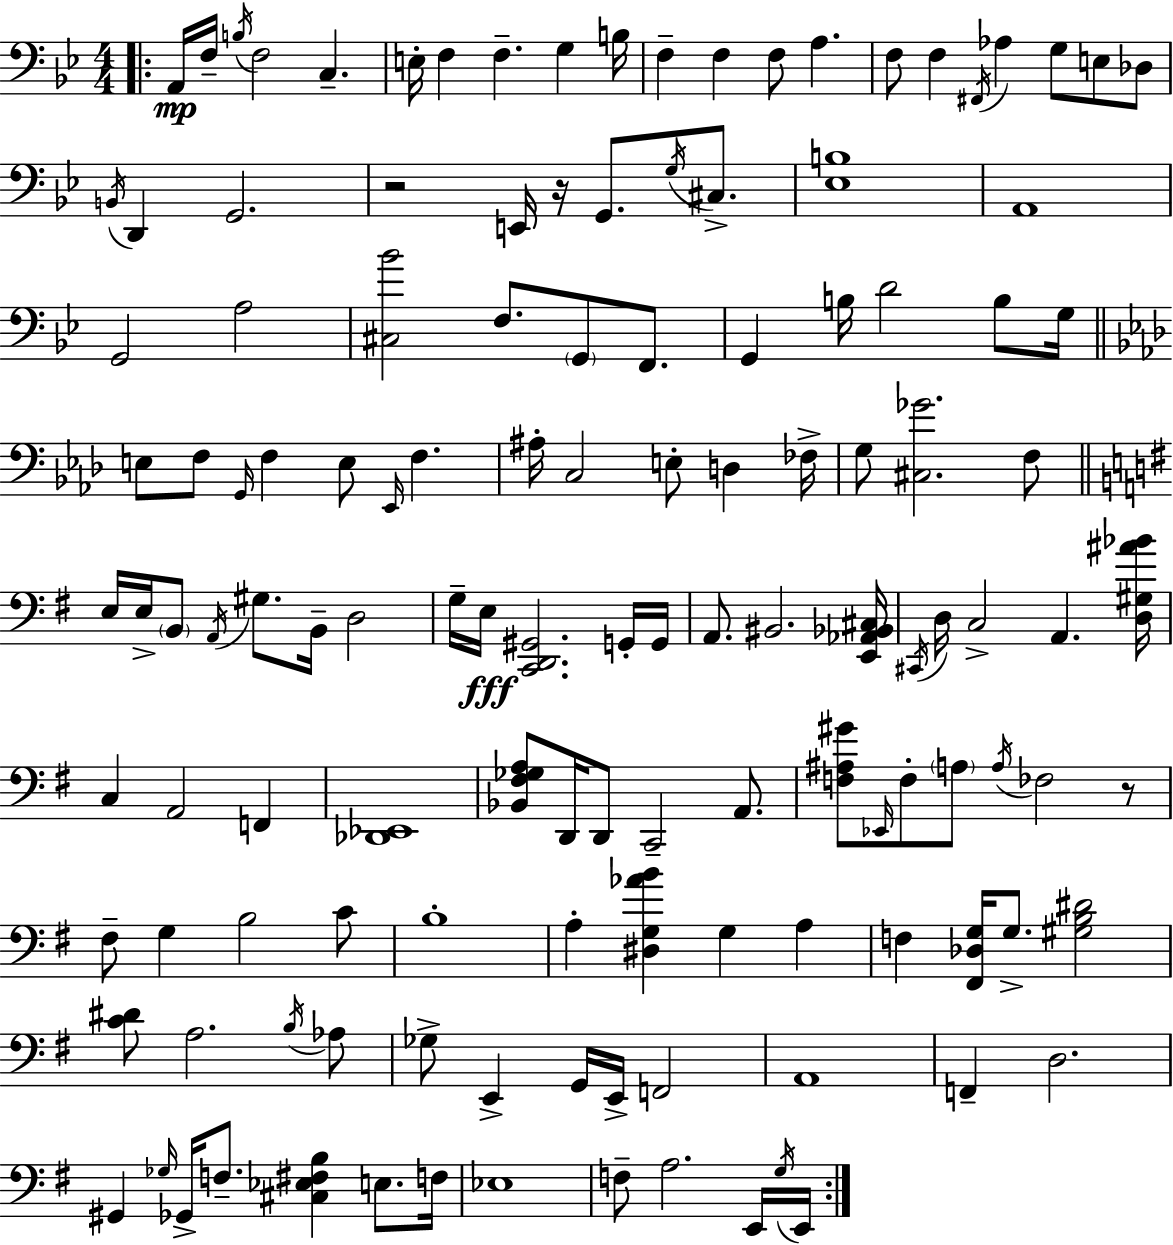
{
  \clef bass
  \numericTimeSignature
  \time 4/4
  \key bes \major
  \repeat volta 2 { \bar ".|:" a,16\mp f16-- \acciaccatura { b16 } f2 c4.-- | e16-. f4 f4.-- g4 b16 | f4-- f4 f8 a4. | f8 f4 \acciaccatura { fis,16 } aes4 g8 e8 des8 | \break \acciaccatura { b,16 } d,4 g,2. | r2 e,16 r16 g,8. \acciaccatura { g16 } cis8.-> | <ees b>1 | a,1 | \break g,2 a2 | <cis bes'>2 f8. \parenthesize g,8 f,8. | g,4 b16 d'2 b8 g16 | \bar "||" \break \key aes \major e8 f8 \grace { g,16 } f4 e8 \grace { ees,16 } f4. | ais16-. c2 e8-. d4 fes16-> | g8 <cis ges'>2. f8 | \bar "||" \break \key g \major e16 e16-> \parenthesize b,8 \acciaccatura { a,16 } gis8. b,16-- d2 | g16-- e16\fff <c, d, gis,>2. g,16-. g,16 | a,8. bis,2. <e, aes, bes, cis>16 | \acciaccatura { cis,16 } d16 c2-> a,4. <d gis ais' bes'>16 | \break c4 a,2 f,4 | <des, ees,>1 | <bes, fis ges a>8 d,16 d,8 c,2-- a,8. | <f ais gis'>8 \grace { ees,16 } f8-. \parenthesize a8 \acciaccatura { a16 } fes2 r8 | \break fis8-- g4 b2 c'8 | b1-. | a4-. <dis g aes' b'>4 g4 a4 | f4 <fis, des g>16 g8.-> <gis b dis'>2 | \break <c' dis'>8 a2. \acciaccatura { b16 } aes8 | ges8-> e,4-> g,16 e,16-> f,2 | a,1 | f,4-- d2. | \break gis,4 \grace { ges16 } ges,16-> f8.-- <cis ees fis b>4 e8. f16 | ees1 | f8-- a2. e,16 \acciaccatura { g16 } e,16 | }
}